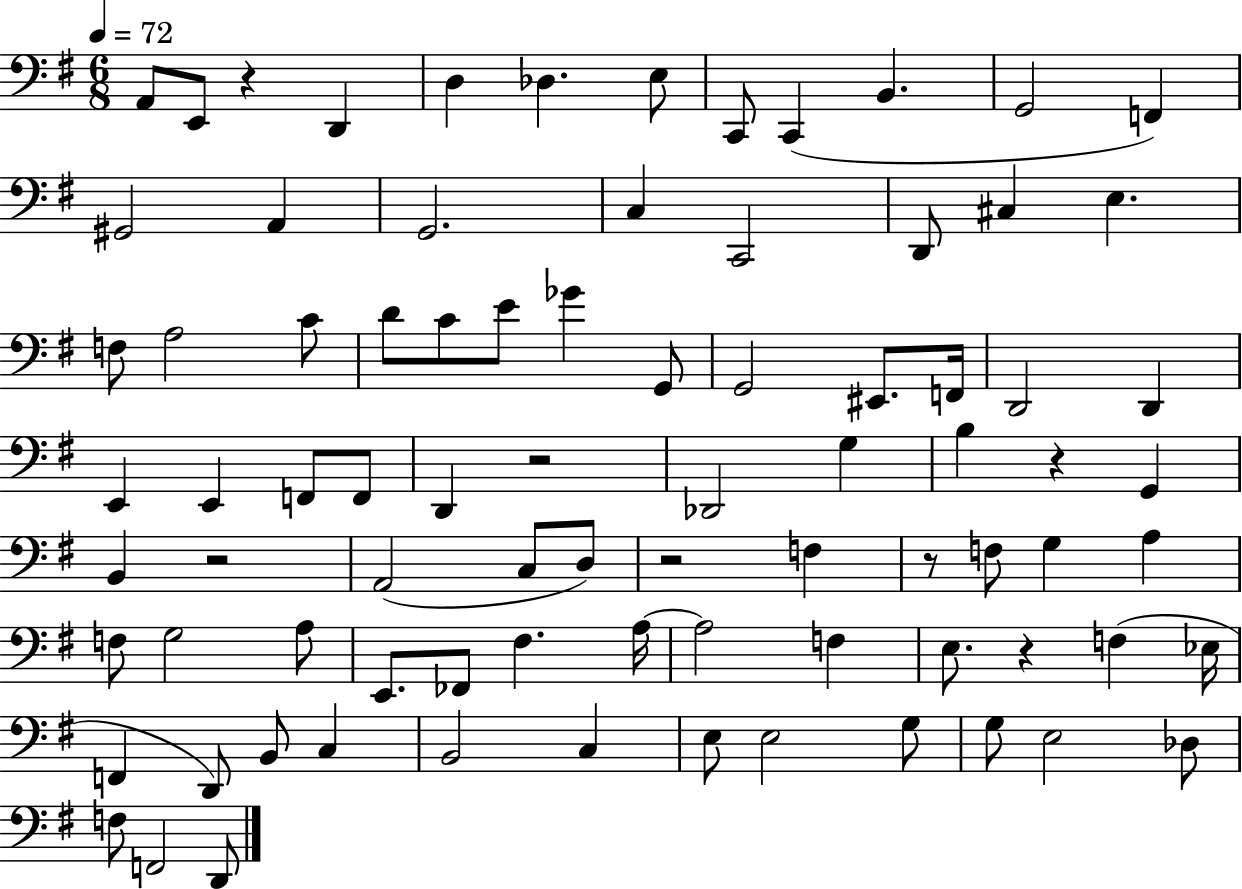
{
  \clef bass
  \numericTimeSignature
  \time 6/8
  \key g \major
  \tempo 4 = 72
  a,8 e,8 r4 d,4 | d4 des4. e8 | c,8 c,4( b,4. | g,2 f,4) | \break gis,2 a,4 | g,2. | c4 c,2 | d,8 cis4 e4. | \break f8 a2 c'8 | d'8 c'8 e'8 ges'4 g,8 | g,2 eis,8. f,16 | d,2 d,4 | \break e,4 e,4 f,8 f,8 | d,4 r2 | des,2 g4 | b4 r4 g,4 | \break b,4 r2 | a,2( c8 d8) | r2 f4 | r8 f8 g4 a4 | \break f8 g2 a8 | e,8. fes,8 fis4. a16~ | a2 f4 | e8. r4 f4( ees16 | \break f,4 d,8) b,8 c4 | b,2 c4 | e8 e2 g8 | g8 e2 des8 | \break f8 f,2 d,8 | \bar "|."
}